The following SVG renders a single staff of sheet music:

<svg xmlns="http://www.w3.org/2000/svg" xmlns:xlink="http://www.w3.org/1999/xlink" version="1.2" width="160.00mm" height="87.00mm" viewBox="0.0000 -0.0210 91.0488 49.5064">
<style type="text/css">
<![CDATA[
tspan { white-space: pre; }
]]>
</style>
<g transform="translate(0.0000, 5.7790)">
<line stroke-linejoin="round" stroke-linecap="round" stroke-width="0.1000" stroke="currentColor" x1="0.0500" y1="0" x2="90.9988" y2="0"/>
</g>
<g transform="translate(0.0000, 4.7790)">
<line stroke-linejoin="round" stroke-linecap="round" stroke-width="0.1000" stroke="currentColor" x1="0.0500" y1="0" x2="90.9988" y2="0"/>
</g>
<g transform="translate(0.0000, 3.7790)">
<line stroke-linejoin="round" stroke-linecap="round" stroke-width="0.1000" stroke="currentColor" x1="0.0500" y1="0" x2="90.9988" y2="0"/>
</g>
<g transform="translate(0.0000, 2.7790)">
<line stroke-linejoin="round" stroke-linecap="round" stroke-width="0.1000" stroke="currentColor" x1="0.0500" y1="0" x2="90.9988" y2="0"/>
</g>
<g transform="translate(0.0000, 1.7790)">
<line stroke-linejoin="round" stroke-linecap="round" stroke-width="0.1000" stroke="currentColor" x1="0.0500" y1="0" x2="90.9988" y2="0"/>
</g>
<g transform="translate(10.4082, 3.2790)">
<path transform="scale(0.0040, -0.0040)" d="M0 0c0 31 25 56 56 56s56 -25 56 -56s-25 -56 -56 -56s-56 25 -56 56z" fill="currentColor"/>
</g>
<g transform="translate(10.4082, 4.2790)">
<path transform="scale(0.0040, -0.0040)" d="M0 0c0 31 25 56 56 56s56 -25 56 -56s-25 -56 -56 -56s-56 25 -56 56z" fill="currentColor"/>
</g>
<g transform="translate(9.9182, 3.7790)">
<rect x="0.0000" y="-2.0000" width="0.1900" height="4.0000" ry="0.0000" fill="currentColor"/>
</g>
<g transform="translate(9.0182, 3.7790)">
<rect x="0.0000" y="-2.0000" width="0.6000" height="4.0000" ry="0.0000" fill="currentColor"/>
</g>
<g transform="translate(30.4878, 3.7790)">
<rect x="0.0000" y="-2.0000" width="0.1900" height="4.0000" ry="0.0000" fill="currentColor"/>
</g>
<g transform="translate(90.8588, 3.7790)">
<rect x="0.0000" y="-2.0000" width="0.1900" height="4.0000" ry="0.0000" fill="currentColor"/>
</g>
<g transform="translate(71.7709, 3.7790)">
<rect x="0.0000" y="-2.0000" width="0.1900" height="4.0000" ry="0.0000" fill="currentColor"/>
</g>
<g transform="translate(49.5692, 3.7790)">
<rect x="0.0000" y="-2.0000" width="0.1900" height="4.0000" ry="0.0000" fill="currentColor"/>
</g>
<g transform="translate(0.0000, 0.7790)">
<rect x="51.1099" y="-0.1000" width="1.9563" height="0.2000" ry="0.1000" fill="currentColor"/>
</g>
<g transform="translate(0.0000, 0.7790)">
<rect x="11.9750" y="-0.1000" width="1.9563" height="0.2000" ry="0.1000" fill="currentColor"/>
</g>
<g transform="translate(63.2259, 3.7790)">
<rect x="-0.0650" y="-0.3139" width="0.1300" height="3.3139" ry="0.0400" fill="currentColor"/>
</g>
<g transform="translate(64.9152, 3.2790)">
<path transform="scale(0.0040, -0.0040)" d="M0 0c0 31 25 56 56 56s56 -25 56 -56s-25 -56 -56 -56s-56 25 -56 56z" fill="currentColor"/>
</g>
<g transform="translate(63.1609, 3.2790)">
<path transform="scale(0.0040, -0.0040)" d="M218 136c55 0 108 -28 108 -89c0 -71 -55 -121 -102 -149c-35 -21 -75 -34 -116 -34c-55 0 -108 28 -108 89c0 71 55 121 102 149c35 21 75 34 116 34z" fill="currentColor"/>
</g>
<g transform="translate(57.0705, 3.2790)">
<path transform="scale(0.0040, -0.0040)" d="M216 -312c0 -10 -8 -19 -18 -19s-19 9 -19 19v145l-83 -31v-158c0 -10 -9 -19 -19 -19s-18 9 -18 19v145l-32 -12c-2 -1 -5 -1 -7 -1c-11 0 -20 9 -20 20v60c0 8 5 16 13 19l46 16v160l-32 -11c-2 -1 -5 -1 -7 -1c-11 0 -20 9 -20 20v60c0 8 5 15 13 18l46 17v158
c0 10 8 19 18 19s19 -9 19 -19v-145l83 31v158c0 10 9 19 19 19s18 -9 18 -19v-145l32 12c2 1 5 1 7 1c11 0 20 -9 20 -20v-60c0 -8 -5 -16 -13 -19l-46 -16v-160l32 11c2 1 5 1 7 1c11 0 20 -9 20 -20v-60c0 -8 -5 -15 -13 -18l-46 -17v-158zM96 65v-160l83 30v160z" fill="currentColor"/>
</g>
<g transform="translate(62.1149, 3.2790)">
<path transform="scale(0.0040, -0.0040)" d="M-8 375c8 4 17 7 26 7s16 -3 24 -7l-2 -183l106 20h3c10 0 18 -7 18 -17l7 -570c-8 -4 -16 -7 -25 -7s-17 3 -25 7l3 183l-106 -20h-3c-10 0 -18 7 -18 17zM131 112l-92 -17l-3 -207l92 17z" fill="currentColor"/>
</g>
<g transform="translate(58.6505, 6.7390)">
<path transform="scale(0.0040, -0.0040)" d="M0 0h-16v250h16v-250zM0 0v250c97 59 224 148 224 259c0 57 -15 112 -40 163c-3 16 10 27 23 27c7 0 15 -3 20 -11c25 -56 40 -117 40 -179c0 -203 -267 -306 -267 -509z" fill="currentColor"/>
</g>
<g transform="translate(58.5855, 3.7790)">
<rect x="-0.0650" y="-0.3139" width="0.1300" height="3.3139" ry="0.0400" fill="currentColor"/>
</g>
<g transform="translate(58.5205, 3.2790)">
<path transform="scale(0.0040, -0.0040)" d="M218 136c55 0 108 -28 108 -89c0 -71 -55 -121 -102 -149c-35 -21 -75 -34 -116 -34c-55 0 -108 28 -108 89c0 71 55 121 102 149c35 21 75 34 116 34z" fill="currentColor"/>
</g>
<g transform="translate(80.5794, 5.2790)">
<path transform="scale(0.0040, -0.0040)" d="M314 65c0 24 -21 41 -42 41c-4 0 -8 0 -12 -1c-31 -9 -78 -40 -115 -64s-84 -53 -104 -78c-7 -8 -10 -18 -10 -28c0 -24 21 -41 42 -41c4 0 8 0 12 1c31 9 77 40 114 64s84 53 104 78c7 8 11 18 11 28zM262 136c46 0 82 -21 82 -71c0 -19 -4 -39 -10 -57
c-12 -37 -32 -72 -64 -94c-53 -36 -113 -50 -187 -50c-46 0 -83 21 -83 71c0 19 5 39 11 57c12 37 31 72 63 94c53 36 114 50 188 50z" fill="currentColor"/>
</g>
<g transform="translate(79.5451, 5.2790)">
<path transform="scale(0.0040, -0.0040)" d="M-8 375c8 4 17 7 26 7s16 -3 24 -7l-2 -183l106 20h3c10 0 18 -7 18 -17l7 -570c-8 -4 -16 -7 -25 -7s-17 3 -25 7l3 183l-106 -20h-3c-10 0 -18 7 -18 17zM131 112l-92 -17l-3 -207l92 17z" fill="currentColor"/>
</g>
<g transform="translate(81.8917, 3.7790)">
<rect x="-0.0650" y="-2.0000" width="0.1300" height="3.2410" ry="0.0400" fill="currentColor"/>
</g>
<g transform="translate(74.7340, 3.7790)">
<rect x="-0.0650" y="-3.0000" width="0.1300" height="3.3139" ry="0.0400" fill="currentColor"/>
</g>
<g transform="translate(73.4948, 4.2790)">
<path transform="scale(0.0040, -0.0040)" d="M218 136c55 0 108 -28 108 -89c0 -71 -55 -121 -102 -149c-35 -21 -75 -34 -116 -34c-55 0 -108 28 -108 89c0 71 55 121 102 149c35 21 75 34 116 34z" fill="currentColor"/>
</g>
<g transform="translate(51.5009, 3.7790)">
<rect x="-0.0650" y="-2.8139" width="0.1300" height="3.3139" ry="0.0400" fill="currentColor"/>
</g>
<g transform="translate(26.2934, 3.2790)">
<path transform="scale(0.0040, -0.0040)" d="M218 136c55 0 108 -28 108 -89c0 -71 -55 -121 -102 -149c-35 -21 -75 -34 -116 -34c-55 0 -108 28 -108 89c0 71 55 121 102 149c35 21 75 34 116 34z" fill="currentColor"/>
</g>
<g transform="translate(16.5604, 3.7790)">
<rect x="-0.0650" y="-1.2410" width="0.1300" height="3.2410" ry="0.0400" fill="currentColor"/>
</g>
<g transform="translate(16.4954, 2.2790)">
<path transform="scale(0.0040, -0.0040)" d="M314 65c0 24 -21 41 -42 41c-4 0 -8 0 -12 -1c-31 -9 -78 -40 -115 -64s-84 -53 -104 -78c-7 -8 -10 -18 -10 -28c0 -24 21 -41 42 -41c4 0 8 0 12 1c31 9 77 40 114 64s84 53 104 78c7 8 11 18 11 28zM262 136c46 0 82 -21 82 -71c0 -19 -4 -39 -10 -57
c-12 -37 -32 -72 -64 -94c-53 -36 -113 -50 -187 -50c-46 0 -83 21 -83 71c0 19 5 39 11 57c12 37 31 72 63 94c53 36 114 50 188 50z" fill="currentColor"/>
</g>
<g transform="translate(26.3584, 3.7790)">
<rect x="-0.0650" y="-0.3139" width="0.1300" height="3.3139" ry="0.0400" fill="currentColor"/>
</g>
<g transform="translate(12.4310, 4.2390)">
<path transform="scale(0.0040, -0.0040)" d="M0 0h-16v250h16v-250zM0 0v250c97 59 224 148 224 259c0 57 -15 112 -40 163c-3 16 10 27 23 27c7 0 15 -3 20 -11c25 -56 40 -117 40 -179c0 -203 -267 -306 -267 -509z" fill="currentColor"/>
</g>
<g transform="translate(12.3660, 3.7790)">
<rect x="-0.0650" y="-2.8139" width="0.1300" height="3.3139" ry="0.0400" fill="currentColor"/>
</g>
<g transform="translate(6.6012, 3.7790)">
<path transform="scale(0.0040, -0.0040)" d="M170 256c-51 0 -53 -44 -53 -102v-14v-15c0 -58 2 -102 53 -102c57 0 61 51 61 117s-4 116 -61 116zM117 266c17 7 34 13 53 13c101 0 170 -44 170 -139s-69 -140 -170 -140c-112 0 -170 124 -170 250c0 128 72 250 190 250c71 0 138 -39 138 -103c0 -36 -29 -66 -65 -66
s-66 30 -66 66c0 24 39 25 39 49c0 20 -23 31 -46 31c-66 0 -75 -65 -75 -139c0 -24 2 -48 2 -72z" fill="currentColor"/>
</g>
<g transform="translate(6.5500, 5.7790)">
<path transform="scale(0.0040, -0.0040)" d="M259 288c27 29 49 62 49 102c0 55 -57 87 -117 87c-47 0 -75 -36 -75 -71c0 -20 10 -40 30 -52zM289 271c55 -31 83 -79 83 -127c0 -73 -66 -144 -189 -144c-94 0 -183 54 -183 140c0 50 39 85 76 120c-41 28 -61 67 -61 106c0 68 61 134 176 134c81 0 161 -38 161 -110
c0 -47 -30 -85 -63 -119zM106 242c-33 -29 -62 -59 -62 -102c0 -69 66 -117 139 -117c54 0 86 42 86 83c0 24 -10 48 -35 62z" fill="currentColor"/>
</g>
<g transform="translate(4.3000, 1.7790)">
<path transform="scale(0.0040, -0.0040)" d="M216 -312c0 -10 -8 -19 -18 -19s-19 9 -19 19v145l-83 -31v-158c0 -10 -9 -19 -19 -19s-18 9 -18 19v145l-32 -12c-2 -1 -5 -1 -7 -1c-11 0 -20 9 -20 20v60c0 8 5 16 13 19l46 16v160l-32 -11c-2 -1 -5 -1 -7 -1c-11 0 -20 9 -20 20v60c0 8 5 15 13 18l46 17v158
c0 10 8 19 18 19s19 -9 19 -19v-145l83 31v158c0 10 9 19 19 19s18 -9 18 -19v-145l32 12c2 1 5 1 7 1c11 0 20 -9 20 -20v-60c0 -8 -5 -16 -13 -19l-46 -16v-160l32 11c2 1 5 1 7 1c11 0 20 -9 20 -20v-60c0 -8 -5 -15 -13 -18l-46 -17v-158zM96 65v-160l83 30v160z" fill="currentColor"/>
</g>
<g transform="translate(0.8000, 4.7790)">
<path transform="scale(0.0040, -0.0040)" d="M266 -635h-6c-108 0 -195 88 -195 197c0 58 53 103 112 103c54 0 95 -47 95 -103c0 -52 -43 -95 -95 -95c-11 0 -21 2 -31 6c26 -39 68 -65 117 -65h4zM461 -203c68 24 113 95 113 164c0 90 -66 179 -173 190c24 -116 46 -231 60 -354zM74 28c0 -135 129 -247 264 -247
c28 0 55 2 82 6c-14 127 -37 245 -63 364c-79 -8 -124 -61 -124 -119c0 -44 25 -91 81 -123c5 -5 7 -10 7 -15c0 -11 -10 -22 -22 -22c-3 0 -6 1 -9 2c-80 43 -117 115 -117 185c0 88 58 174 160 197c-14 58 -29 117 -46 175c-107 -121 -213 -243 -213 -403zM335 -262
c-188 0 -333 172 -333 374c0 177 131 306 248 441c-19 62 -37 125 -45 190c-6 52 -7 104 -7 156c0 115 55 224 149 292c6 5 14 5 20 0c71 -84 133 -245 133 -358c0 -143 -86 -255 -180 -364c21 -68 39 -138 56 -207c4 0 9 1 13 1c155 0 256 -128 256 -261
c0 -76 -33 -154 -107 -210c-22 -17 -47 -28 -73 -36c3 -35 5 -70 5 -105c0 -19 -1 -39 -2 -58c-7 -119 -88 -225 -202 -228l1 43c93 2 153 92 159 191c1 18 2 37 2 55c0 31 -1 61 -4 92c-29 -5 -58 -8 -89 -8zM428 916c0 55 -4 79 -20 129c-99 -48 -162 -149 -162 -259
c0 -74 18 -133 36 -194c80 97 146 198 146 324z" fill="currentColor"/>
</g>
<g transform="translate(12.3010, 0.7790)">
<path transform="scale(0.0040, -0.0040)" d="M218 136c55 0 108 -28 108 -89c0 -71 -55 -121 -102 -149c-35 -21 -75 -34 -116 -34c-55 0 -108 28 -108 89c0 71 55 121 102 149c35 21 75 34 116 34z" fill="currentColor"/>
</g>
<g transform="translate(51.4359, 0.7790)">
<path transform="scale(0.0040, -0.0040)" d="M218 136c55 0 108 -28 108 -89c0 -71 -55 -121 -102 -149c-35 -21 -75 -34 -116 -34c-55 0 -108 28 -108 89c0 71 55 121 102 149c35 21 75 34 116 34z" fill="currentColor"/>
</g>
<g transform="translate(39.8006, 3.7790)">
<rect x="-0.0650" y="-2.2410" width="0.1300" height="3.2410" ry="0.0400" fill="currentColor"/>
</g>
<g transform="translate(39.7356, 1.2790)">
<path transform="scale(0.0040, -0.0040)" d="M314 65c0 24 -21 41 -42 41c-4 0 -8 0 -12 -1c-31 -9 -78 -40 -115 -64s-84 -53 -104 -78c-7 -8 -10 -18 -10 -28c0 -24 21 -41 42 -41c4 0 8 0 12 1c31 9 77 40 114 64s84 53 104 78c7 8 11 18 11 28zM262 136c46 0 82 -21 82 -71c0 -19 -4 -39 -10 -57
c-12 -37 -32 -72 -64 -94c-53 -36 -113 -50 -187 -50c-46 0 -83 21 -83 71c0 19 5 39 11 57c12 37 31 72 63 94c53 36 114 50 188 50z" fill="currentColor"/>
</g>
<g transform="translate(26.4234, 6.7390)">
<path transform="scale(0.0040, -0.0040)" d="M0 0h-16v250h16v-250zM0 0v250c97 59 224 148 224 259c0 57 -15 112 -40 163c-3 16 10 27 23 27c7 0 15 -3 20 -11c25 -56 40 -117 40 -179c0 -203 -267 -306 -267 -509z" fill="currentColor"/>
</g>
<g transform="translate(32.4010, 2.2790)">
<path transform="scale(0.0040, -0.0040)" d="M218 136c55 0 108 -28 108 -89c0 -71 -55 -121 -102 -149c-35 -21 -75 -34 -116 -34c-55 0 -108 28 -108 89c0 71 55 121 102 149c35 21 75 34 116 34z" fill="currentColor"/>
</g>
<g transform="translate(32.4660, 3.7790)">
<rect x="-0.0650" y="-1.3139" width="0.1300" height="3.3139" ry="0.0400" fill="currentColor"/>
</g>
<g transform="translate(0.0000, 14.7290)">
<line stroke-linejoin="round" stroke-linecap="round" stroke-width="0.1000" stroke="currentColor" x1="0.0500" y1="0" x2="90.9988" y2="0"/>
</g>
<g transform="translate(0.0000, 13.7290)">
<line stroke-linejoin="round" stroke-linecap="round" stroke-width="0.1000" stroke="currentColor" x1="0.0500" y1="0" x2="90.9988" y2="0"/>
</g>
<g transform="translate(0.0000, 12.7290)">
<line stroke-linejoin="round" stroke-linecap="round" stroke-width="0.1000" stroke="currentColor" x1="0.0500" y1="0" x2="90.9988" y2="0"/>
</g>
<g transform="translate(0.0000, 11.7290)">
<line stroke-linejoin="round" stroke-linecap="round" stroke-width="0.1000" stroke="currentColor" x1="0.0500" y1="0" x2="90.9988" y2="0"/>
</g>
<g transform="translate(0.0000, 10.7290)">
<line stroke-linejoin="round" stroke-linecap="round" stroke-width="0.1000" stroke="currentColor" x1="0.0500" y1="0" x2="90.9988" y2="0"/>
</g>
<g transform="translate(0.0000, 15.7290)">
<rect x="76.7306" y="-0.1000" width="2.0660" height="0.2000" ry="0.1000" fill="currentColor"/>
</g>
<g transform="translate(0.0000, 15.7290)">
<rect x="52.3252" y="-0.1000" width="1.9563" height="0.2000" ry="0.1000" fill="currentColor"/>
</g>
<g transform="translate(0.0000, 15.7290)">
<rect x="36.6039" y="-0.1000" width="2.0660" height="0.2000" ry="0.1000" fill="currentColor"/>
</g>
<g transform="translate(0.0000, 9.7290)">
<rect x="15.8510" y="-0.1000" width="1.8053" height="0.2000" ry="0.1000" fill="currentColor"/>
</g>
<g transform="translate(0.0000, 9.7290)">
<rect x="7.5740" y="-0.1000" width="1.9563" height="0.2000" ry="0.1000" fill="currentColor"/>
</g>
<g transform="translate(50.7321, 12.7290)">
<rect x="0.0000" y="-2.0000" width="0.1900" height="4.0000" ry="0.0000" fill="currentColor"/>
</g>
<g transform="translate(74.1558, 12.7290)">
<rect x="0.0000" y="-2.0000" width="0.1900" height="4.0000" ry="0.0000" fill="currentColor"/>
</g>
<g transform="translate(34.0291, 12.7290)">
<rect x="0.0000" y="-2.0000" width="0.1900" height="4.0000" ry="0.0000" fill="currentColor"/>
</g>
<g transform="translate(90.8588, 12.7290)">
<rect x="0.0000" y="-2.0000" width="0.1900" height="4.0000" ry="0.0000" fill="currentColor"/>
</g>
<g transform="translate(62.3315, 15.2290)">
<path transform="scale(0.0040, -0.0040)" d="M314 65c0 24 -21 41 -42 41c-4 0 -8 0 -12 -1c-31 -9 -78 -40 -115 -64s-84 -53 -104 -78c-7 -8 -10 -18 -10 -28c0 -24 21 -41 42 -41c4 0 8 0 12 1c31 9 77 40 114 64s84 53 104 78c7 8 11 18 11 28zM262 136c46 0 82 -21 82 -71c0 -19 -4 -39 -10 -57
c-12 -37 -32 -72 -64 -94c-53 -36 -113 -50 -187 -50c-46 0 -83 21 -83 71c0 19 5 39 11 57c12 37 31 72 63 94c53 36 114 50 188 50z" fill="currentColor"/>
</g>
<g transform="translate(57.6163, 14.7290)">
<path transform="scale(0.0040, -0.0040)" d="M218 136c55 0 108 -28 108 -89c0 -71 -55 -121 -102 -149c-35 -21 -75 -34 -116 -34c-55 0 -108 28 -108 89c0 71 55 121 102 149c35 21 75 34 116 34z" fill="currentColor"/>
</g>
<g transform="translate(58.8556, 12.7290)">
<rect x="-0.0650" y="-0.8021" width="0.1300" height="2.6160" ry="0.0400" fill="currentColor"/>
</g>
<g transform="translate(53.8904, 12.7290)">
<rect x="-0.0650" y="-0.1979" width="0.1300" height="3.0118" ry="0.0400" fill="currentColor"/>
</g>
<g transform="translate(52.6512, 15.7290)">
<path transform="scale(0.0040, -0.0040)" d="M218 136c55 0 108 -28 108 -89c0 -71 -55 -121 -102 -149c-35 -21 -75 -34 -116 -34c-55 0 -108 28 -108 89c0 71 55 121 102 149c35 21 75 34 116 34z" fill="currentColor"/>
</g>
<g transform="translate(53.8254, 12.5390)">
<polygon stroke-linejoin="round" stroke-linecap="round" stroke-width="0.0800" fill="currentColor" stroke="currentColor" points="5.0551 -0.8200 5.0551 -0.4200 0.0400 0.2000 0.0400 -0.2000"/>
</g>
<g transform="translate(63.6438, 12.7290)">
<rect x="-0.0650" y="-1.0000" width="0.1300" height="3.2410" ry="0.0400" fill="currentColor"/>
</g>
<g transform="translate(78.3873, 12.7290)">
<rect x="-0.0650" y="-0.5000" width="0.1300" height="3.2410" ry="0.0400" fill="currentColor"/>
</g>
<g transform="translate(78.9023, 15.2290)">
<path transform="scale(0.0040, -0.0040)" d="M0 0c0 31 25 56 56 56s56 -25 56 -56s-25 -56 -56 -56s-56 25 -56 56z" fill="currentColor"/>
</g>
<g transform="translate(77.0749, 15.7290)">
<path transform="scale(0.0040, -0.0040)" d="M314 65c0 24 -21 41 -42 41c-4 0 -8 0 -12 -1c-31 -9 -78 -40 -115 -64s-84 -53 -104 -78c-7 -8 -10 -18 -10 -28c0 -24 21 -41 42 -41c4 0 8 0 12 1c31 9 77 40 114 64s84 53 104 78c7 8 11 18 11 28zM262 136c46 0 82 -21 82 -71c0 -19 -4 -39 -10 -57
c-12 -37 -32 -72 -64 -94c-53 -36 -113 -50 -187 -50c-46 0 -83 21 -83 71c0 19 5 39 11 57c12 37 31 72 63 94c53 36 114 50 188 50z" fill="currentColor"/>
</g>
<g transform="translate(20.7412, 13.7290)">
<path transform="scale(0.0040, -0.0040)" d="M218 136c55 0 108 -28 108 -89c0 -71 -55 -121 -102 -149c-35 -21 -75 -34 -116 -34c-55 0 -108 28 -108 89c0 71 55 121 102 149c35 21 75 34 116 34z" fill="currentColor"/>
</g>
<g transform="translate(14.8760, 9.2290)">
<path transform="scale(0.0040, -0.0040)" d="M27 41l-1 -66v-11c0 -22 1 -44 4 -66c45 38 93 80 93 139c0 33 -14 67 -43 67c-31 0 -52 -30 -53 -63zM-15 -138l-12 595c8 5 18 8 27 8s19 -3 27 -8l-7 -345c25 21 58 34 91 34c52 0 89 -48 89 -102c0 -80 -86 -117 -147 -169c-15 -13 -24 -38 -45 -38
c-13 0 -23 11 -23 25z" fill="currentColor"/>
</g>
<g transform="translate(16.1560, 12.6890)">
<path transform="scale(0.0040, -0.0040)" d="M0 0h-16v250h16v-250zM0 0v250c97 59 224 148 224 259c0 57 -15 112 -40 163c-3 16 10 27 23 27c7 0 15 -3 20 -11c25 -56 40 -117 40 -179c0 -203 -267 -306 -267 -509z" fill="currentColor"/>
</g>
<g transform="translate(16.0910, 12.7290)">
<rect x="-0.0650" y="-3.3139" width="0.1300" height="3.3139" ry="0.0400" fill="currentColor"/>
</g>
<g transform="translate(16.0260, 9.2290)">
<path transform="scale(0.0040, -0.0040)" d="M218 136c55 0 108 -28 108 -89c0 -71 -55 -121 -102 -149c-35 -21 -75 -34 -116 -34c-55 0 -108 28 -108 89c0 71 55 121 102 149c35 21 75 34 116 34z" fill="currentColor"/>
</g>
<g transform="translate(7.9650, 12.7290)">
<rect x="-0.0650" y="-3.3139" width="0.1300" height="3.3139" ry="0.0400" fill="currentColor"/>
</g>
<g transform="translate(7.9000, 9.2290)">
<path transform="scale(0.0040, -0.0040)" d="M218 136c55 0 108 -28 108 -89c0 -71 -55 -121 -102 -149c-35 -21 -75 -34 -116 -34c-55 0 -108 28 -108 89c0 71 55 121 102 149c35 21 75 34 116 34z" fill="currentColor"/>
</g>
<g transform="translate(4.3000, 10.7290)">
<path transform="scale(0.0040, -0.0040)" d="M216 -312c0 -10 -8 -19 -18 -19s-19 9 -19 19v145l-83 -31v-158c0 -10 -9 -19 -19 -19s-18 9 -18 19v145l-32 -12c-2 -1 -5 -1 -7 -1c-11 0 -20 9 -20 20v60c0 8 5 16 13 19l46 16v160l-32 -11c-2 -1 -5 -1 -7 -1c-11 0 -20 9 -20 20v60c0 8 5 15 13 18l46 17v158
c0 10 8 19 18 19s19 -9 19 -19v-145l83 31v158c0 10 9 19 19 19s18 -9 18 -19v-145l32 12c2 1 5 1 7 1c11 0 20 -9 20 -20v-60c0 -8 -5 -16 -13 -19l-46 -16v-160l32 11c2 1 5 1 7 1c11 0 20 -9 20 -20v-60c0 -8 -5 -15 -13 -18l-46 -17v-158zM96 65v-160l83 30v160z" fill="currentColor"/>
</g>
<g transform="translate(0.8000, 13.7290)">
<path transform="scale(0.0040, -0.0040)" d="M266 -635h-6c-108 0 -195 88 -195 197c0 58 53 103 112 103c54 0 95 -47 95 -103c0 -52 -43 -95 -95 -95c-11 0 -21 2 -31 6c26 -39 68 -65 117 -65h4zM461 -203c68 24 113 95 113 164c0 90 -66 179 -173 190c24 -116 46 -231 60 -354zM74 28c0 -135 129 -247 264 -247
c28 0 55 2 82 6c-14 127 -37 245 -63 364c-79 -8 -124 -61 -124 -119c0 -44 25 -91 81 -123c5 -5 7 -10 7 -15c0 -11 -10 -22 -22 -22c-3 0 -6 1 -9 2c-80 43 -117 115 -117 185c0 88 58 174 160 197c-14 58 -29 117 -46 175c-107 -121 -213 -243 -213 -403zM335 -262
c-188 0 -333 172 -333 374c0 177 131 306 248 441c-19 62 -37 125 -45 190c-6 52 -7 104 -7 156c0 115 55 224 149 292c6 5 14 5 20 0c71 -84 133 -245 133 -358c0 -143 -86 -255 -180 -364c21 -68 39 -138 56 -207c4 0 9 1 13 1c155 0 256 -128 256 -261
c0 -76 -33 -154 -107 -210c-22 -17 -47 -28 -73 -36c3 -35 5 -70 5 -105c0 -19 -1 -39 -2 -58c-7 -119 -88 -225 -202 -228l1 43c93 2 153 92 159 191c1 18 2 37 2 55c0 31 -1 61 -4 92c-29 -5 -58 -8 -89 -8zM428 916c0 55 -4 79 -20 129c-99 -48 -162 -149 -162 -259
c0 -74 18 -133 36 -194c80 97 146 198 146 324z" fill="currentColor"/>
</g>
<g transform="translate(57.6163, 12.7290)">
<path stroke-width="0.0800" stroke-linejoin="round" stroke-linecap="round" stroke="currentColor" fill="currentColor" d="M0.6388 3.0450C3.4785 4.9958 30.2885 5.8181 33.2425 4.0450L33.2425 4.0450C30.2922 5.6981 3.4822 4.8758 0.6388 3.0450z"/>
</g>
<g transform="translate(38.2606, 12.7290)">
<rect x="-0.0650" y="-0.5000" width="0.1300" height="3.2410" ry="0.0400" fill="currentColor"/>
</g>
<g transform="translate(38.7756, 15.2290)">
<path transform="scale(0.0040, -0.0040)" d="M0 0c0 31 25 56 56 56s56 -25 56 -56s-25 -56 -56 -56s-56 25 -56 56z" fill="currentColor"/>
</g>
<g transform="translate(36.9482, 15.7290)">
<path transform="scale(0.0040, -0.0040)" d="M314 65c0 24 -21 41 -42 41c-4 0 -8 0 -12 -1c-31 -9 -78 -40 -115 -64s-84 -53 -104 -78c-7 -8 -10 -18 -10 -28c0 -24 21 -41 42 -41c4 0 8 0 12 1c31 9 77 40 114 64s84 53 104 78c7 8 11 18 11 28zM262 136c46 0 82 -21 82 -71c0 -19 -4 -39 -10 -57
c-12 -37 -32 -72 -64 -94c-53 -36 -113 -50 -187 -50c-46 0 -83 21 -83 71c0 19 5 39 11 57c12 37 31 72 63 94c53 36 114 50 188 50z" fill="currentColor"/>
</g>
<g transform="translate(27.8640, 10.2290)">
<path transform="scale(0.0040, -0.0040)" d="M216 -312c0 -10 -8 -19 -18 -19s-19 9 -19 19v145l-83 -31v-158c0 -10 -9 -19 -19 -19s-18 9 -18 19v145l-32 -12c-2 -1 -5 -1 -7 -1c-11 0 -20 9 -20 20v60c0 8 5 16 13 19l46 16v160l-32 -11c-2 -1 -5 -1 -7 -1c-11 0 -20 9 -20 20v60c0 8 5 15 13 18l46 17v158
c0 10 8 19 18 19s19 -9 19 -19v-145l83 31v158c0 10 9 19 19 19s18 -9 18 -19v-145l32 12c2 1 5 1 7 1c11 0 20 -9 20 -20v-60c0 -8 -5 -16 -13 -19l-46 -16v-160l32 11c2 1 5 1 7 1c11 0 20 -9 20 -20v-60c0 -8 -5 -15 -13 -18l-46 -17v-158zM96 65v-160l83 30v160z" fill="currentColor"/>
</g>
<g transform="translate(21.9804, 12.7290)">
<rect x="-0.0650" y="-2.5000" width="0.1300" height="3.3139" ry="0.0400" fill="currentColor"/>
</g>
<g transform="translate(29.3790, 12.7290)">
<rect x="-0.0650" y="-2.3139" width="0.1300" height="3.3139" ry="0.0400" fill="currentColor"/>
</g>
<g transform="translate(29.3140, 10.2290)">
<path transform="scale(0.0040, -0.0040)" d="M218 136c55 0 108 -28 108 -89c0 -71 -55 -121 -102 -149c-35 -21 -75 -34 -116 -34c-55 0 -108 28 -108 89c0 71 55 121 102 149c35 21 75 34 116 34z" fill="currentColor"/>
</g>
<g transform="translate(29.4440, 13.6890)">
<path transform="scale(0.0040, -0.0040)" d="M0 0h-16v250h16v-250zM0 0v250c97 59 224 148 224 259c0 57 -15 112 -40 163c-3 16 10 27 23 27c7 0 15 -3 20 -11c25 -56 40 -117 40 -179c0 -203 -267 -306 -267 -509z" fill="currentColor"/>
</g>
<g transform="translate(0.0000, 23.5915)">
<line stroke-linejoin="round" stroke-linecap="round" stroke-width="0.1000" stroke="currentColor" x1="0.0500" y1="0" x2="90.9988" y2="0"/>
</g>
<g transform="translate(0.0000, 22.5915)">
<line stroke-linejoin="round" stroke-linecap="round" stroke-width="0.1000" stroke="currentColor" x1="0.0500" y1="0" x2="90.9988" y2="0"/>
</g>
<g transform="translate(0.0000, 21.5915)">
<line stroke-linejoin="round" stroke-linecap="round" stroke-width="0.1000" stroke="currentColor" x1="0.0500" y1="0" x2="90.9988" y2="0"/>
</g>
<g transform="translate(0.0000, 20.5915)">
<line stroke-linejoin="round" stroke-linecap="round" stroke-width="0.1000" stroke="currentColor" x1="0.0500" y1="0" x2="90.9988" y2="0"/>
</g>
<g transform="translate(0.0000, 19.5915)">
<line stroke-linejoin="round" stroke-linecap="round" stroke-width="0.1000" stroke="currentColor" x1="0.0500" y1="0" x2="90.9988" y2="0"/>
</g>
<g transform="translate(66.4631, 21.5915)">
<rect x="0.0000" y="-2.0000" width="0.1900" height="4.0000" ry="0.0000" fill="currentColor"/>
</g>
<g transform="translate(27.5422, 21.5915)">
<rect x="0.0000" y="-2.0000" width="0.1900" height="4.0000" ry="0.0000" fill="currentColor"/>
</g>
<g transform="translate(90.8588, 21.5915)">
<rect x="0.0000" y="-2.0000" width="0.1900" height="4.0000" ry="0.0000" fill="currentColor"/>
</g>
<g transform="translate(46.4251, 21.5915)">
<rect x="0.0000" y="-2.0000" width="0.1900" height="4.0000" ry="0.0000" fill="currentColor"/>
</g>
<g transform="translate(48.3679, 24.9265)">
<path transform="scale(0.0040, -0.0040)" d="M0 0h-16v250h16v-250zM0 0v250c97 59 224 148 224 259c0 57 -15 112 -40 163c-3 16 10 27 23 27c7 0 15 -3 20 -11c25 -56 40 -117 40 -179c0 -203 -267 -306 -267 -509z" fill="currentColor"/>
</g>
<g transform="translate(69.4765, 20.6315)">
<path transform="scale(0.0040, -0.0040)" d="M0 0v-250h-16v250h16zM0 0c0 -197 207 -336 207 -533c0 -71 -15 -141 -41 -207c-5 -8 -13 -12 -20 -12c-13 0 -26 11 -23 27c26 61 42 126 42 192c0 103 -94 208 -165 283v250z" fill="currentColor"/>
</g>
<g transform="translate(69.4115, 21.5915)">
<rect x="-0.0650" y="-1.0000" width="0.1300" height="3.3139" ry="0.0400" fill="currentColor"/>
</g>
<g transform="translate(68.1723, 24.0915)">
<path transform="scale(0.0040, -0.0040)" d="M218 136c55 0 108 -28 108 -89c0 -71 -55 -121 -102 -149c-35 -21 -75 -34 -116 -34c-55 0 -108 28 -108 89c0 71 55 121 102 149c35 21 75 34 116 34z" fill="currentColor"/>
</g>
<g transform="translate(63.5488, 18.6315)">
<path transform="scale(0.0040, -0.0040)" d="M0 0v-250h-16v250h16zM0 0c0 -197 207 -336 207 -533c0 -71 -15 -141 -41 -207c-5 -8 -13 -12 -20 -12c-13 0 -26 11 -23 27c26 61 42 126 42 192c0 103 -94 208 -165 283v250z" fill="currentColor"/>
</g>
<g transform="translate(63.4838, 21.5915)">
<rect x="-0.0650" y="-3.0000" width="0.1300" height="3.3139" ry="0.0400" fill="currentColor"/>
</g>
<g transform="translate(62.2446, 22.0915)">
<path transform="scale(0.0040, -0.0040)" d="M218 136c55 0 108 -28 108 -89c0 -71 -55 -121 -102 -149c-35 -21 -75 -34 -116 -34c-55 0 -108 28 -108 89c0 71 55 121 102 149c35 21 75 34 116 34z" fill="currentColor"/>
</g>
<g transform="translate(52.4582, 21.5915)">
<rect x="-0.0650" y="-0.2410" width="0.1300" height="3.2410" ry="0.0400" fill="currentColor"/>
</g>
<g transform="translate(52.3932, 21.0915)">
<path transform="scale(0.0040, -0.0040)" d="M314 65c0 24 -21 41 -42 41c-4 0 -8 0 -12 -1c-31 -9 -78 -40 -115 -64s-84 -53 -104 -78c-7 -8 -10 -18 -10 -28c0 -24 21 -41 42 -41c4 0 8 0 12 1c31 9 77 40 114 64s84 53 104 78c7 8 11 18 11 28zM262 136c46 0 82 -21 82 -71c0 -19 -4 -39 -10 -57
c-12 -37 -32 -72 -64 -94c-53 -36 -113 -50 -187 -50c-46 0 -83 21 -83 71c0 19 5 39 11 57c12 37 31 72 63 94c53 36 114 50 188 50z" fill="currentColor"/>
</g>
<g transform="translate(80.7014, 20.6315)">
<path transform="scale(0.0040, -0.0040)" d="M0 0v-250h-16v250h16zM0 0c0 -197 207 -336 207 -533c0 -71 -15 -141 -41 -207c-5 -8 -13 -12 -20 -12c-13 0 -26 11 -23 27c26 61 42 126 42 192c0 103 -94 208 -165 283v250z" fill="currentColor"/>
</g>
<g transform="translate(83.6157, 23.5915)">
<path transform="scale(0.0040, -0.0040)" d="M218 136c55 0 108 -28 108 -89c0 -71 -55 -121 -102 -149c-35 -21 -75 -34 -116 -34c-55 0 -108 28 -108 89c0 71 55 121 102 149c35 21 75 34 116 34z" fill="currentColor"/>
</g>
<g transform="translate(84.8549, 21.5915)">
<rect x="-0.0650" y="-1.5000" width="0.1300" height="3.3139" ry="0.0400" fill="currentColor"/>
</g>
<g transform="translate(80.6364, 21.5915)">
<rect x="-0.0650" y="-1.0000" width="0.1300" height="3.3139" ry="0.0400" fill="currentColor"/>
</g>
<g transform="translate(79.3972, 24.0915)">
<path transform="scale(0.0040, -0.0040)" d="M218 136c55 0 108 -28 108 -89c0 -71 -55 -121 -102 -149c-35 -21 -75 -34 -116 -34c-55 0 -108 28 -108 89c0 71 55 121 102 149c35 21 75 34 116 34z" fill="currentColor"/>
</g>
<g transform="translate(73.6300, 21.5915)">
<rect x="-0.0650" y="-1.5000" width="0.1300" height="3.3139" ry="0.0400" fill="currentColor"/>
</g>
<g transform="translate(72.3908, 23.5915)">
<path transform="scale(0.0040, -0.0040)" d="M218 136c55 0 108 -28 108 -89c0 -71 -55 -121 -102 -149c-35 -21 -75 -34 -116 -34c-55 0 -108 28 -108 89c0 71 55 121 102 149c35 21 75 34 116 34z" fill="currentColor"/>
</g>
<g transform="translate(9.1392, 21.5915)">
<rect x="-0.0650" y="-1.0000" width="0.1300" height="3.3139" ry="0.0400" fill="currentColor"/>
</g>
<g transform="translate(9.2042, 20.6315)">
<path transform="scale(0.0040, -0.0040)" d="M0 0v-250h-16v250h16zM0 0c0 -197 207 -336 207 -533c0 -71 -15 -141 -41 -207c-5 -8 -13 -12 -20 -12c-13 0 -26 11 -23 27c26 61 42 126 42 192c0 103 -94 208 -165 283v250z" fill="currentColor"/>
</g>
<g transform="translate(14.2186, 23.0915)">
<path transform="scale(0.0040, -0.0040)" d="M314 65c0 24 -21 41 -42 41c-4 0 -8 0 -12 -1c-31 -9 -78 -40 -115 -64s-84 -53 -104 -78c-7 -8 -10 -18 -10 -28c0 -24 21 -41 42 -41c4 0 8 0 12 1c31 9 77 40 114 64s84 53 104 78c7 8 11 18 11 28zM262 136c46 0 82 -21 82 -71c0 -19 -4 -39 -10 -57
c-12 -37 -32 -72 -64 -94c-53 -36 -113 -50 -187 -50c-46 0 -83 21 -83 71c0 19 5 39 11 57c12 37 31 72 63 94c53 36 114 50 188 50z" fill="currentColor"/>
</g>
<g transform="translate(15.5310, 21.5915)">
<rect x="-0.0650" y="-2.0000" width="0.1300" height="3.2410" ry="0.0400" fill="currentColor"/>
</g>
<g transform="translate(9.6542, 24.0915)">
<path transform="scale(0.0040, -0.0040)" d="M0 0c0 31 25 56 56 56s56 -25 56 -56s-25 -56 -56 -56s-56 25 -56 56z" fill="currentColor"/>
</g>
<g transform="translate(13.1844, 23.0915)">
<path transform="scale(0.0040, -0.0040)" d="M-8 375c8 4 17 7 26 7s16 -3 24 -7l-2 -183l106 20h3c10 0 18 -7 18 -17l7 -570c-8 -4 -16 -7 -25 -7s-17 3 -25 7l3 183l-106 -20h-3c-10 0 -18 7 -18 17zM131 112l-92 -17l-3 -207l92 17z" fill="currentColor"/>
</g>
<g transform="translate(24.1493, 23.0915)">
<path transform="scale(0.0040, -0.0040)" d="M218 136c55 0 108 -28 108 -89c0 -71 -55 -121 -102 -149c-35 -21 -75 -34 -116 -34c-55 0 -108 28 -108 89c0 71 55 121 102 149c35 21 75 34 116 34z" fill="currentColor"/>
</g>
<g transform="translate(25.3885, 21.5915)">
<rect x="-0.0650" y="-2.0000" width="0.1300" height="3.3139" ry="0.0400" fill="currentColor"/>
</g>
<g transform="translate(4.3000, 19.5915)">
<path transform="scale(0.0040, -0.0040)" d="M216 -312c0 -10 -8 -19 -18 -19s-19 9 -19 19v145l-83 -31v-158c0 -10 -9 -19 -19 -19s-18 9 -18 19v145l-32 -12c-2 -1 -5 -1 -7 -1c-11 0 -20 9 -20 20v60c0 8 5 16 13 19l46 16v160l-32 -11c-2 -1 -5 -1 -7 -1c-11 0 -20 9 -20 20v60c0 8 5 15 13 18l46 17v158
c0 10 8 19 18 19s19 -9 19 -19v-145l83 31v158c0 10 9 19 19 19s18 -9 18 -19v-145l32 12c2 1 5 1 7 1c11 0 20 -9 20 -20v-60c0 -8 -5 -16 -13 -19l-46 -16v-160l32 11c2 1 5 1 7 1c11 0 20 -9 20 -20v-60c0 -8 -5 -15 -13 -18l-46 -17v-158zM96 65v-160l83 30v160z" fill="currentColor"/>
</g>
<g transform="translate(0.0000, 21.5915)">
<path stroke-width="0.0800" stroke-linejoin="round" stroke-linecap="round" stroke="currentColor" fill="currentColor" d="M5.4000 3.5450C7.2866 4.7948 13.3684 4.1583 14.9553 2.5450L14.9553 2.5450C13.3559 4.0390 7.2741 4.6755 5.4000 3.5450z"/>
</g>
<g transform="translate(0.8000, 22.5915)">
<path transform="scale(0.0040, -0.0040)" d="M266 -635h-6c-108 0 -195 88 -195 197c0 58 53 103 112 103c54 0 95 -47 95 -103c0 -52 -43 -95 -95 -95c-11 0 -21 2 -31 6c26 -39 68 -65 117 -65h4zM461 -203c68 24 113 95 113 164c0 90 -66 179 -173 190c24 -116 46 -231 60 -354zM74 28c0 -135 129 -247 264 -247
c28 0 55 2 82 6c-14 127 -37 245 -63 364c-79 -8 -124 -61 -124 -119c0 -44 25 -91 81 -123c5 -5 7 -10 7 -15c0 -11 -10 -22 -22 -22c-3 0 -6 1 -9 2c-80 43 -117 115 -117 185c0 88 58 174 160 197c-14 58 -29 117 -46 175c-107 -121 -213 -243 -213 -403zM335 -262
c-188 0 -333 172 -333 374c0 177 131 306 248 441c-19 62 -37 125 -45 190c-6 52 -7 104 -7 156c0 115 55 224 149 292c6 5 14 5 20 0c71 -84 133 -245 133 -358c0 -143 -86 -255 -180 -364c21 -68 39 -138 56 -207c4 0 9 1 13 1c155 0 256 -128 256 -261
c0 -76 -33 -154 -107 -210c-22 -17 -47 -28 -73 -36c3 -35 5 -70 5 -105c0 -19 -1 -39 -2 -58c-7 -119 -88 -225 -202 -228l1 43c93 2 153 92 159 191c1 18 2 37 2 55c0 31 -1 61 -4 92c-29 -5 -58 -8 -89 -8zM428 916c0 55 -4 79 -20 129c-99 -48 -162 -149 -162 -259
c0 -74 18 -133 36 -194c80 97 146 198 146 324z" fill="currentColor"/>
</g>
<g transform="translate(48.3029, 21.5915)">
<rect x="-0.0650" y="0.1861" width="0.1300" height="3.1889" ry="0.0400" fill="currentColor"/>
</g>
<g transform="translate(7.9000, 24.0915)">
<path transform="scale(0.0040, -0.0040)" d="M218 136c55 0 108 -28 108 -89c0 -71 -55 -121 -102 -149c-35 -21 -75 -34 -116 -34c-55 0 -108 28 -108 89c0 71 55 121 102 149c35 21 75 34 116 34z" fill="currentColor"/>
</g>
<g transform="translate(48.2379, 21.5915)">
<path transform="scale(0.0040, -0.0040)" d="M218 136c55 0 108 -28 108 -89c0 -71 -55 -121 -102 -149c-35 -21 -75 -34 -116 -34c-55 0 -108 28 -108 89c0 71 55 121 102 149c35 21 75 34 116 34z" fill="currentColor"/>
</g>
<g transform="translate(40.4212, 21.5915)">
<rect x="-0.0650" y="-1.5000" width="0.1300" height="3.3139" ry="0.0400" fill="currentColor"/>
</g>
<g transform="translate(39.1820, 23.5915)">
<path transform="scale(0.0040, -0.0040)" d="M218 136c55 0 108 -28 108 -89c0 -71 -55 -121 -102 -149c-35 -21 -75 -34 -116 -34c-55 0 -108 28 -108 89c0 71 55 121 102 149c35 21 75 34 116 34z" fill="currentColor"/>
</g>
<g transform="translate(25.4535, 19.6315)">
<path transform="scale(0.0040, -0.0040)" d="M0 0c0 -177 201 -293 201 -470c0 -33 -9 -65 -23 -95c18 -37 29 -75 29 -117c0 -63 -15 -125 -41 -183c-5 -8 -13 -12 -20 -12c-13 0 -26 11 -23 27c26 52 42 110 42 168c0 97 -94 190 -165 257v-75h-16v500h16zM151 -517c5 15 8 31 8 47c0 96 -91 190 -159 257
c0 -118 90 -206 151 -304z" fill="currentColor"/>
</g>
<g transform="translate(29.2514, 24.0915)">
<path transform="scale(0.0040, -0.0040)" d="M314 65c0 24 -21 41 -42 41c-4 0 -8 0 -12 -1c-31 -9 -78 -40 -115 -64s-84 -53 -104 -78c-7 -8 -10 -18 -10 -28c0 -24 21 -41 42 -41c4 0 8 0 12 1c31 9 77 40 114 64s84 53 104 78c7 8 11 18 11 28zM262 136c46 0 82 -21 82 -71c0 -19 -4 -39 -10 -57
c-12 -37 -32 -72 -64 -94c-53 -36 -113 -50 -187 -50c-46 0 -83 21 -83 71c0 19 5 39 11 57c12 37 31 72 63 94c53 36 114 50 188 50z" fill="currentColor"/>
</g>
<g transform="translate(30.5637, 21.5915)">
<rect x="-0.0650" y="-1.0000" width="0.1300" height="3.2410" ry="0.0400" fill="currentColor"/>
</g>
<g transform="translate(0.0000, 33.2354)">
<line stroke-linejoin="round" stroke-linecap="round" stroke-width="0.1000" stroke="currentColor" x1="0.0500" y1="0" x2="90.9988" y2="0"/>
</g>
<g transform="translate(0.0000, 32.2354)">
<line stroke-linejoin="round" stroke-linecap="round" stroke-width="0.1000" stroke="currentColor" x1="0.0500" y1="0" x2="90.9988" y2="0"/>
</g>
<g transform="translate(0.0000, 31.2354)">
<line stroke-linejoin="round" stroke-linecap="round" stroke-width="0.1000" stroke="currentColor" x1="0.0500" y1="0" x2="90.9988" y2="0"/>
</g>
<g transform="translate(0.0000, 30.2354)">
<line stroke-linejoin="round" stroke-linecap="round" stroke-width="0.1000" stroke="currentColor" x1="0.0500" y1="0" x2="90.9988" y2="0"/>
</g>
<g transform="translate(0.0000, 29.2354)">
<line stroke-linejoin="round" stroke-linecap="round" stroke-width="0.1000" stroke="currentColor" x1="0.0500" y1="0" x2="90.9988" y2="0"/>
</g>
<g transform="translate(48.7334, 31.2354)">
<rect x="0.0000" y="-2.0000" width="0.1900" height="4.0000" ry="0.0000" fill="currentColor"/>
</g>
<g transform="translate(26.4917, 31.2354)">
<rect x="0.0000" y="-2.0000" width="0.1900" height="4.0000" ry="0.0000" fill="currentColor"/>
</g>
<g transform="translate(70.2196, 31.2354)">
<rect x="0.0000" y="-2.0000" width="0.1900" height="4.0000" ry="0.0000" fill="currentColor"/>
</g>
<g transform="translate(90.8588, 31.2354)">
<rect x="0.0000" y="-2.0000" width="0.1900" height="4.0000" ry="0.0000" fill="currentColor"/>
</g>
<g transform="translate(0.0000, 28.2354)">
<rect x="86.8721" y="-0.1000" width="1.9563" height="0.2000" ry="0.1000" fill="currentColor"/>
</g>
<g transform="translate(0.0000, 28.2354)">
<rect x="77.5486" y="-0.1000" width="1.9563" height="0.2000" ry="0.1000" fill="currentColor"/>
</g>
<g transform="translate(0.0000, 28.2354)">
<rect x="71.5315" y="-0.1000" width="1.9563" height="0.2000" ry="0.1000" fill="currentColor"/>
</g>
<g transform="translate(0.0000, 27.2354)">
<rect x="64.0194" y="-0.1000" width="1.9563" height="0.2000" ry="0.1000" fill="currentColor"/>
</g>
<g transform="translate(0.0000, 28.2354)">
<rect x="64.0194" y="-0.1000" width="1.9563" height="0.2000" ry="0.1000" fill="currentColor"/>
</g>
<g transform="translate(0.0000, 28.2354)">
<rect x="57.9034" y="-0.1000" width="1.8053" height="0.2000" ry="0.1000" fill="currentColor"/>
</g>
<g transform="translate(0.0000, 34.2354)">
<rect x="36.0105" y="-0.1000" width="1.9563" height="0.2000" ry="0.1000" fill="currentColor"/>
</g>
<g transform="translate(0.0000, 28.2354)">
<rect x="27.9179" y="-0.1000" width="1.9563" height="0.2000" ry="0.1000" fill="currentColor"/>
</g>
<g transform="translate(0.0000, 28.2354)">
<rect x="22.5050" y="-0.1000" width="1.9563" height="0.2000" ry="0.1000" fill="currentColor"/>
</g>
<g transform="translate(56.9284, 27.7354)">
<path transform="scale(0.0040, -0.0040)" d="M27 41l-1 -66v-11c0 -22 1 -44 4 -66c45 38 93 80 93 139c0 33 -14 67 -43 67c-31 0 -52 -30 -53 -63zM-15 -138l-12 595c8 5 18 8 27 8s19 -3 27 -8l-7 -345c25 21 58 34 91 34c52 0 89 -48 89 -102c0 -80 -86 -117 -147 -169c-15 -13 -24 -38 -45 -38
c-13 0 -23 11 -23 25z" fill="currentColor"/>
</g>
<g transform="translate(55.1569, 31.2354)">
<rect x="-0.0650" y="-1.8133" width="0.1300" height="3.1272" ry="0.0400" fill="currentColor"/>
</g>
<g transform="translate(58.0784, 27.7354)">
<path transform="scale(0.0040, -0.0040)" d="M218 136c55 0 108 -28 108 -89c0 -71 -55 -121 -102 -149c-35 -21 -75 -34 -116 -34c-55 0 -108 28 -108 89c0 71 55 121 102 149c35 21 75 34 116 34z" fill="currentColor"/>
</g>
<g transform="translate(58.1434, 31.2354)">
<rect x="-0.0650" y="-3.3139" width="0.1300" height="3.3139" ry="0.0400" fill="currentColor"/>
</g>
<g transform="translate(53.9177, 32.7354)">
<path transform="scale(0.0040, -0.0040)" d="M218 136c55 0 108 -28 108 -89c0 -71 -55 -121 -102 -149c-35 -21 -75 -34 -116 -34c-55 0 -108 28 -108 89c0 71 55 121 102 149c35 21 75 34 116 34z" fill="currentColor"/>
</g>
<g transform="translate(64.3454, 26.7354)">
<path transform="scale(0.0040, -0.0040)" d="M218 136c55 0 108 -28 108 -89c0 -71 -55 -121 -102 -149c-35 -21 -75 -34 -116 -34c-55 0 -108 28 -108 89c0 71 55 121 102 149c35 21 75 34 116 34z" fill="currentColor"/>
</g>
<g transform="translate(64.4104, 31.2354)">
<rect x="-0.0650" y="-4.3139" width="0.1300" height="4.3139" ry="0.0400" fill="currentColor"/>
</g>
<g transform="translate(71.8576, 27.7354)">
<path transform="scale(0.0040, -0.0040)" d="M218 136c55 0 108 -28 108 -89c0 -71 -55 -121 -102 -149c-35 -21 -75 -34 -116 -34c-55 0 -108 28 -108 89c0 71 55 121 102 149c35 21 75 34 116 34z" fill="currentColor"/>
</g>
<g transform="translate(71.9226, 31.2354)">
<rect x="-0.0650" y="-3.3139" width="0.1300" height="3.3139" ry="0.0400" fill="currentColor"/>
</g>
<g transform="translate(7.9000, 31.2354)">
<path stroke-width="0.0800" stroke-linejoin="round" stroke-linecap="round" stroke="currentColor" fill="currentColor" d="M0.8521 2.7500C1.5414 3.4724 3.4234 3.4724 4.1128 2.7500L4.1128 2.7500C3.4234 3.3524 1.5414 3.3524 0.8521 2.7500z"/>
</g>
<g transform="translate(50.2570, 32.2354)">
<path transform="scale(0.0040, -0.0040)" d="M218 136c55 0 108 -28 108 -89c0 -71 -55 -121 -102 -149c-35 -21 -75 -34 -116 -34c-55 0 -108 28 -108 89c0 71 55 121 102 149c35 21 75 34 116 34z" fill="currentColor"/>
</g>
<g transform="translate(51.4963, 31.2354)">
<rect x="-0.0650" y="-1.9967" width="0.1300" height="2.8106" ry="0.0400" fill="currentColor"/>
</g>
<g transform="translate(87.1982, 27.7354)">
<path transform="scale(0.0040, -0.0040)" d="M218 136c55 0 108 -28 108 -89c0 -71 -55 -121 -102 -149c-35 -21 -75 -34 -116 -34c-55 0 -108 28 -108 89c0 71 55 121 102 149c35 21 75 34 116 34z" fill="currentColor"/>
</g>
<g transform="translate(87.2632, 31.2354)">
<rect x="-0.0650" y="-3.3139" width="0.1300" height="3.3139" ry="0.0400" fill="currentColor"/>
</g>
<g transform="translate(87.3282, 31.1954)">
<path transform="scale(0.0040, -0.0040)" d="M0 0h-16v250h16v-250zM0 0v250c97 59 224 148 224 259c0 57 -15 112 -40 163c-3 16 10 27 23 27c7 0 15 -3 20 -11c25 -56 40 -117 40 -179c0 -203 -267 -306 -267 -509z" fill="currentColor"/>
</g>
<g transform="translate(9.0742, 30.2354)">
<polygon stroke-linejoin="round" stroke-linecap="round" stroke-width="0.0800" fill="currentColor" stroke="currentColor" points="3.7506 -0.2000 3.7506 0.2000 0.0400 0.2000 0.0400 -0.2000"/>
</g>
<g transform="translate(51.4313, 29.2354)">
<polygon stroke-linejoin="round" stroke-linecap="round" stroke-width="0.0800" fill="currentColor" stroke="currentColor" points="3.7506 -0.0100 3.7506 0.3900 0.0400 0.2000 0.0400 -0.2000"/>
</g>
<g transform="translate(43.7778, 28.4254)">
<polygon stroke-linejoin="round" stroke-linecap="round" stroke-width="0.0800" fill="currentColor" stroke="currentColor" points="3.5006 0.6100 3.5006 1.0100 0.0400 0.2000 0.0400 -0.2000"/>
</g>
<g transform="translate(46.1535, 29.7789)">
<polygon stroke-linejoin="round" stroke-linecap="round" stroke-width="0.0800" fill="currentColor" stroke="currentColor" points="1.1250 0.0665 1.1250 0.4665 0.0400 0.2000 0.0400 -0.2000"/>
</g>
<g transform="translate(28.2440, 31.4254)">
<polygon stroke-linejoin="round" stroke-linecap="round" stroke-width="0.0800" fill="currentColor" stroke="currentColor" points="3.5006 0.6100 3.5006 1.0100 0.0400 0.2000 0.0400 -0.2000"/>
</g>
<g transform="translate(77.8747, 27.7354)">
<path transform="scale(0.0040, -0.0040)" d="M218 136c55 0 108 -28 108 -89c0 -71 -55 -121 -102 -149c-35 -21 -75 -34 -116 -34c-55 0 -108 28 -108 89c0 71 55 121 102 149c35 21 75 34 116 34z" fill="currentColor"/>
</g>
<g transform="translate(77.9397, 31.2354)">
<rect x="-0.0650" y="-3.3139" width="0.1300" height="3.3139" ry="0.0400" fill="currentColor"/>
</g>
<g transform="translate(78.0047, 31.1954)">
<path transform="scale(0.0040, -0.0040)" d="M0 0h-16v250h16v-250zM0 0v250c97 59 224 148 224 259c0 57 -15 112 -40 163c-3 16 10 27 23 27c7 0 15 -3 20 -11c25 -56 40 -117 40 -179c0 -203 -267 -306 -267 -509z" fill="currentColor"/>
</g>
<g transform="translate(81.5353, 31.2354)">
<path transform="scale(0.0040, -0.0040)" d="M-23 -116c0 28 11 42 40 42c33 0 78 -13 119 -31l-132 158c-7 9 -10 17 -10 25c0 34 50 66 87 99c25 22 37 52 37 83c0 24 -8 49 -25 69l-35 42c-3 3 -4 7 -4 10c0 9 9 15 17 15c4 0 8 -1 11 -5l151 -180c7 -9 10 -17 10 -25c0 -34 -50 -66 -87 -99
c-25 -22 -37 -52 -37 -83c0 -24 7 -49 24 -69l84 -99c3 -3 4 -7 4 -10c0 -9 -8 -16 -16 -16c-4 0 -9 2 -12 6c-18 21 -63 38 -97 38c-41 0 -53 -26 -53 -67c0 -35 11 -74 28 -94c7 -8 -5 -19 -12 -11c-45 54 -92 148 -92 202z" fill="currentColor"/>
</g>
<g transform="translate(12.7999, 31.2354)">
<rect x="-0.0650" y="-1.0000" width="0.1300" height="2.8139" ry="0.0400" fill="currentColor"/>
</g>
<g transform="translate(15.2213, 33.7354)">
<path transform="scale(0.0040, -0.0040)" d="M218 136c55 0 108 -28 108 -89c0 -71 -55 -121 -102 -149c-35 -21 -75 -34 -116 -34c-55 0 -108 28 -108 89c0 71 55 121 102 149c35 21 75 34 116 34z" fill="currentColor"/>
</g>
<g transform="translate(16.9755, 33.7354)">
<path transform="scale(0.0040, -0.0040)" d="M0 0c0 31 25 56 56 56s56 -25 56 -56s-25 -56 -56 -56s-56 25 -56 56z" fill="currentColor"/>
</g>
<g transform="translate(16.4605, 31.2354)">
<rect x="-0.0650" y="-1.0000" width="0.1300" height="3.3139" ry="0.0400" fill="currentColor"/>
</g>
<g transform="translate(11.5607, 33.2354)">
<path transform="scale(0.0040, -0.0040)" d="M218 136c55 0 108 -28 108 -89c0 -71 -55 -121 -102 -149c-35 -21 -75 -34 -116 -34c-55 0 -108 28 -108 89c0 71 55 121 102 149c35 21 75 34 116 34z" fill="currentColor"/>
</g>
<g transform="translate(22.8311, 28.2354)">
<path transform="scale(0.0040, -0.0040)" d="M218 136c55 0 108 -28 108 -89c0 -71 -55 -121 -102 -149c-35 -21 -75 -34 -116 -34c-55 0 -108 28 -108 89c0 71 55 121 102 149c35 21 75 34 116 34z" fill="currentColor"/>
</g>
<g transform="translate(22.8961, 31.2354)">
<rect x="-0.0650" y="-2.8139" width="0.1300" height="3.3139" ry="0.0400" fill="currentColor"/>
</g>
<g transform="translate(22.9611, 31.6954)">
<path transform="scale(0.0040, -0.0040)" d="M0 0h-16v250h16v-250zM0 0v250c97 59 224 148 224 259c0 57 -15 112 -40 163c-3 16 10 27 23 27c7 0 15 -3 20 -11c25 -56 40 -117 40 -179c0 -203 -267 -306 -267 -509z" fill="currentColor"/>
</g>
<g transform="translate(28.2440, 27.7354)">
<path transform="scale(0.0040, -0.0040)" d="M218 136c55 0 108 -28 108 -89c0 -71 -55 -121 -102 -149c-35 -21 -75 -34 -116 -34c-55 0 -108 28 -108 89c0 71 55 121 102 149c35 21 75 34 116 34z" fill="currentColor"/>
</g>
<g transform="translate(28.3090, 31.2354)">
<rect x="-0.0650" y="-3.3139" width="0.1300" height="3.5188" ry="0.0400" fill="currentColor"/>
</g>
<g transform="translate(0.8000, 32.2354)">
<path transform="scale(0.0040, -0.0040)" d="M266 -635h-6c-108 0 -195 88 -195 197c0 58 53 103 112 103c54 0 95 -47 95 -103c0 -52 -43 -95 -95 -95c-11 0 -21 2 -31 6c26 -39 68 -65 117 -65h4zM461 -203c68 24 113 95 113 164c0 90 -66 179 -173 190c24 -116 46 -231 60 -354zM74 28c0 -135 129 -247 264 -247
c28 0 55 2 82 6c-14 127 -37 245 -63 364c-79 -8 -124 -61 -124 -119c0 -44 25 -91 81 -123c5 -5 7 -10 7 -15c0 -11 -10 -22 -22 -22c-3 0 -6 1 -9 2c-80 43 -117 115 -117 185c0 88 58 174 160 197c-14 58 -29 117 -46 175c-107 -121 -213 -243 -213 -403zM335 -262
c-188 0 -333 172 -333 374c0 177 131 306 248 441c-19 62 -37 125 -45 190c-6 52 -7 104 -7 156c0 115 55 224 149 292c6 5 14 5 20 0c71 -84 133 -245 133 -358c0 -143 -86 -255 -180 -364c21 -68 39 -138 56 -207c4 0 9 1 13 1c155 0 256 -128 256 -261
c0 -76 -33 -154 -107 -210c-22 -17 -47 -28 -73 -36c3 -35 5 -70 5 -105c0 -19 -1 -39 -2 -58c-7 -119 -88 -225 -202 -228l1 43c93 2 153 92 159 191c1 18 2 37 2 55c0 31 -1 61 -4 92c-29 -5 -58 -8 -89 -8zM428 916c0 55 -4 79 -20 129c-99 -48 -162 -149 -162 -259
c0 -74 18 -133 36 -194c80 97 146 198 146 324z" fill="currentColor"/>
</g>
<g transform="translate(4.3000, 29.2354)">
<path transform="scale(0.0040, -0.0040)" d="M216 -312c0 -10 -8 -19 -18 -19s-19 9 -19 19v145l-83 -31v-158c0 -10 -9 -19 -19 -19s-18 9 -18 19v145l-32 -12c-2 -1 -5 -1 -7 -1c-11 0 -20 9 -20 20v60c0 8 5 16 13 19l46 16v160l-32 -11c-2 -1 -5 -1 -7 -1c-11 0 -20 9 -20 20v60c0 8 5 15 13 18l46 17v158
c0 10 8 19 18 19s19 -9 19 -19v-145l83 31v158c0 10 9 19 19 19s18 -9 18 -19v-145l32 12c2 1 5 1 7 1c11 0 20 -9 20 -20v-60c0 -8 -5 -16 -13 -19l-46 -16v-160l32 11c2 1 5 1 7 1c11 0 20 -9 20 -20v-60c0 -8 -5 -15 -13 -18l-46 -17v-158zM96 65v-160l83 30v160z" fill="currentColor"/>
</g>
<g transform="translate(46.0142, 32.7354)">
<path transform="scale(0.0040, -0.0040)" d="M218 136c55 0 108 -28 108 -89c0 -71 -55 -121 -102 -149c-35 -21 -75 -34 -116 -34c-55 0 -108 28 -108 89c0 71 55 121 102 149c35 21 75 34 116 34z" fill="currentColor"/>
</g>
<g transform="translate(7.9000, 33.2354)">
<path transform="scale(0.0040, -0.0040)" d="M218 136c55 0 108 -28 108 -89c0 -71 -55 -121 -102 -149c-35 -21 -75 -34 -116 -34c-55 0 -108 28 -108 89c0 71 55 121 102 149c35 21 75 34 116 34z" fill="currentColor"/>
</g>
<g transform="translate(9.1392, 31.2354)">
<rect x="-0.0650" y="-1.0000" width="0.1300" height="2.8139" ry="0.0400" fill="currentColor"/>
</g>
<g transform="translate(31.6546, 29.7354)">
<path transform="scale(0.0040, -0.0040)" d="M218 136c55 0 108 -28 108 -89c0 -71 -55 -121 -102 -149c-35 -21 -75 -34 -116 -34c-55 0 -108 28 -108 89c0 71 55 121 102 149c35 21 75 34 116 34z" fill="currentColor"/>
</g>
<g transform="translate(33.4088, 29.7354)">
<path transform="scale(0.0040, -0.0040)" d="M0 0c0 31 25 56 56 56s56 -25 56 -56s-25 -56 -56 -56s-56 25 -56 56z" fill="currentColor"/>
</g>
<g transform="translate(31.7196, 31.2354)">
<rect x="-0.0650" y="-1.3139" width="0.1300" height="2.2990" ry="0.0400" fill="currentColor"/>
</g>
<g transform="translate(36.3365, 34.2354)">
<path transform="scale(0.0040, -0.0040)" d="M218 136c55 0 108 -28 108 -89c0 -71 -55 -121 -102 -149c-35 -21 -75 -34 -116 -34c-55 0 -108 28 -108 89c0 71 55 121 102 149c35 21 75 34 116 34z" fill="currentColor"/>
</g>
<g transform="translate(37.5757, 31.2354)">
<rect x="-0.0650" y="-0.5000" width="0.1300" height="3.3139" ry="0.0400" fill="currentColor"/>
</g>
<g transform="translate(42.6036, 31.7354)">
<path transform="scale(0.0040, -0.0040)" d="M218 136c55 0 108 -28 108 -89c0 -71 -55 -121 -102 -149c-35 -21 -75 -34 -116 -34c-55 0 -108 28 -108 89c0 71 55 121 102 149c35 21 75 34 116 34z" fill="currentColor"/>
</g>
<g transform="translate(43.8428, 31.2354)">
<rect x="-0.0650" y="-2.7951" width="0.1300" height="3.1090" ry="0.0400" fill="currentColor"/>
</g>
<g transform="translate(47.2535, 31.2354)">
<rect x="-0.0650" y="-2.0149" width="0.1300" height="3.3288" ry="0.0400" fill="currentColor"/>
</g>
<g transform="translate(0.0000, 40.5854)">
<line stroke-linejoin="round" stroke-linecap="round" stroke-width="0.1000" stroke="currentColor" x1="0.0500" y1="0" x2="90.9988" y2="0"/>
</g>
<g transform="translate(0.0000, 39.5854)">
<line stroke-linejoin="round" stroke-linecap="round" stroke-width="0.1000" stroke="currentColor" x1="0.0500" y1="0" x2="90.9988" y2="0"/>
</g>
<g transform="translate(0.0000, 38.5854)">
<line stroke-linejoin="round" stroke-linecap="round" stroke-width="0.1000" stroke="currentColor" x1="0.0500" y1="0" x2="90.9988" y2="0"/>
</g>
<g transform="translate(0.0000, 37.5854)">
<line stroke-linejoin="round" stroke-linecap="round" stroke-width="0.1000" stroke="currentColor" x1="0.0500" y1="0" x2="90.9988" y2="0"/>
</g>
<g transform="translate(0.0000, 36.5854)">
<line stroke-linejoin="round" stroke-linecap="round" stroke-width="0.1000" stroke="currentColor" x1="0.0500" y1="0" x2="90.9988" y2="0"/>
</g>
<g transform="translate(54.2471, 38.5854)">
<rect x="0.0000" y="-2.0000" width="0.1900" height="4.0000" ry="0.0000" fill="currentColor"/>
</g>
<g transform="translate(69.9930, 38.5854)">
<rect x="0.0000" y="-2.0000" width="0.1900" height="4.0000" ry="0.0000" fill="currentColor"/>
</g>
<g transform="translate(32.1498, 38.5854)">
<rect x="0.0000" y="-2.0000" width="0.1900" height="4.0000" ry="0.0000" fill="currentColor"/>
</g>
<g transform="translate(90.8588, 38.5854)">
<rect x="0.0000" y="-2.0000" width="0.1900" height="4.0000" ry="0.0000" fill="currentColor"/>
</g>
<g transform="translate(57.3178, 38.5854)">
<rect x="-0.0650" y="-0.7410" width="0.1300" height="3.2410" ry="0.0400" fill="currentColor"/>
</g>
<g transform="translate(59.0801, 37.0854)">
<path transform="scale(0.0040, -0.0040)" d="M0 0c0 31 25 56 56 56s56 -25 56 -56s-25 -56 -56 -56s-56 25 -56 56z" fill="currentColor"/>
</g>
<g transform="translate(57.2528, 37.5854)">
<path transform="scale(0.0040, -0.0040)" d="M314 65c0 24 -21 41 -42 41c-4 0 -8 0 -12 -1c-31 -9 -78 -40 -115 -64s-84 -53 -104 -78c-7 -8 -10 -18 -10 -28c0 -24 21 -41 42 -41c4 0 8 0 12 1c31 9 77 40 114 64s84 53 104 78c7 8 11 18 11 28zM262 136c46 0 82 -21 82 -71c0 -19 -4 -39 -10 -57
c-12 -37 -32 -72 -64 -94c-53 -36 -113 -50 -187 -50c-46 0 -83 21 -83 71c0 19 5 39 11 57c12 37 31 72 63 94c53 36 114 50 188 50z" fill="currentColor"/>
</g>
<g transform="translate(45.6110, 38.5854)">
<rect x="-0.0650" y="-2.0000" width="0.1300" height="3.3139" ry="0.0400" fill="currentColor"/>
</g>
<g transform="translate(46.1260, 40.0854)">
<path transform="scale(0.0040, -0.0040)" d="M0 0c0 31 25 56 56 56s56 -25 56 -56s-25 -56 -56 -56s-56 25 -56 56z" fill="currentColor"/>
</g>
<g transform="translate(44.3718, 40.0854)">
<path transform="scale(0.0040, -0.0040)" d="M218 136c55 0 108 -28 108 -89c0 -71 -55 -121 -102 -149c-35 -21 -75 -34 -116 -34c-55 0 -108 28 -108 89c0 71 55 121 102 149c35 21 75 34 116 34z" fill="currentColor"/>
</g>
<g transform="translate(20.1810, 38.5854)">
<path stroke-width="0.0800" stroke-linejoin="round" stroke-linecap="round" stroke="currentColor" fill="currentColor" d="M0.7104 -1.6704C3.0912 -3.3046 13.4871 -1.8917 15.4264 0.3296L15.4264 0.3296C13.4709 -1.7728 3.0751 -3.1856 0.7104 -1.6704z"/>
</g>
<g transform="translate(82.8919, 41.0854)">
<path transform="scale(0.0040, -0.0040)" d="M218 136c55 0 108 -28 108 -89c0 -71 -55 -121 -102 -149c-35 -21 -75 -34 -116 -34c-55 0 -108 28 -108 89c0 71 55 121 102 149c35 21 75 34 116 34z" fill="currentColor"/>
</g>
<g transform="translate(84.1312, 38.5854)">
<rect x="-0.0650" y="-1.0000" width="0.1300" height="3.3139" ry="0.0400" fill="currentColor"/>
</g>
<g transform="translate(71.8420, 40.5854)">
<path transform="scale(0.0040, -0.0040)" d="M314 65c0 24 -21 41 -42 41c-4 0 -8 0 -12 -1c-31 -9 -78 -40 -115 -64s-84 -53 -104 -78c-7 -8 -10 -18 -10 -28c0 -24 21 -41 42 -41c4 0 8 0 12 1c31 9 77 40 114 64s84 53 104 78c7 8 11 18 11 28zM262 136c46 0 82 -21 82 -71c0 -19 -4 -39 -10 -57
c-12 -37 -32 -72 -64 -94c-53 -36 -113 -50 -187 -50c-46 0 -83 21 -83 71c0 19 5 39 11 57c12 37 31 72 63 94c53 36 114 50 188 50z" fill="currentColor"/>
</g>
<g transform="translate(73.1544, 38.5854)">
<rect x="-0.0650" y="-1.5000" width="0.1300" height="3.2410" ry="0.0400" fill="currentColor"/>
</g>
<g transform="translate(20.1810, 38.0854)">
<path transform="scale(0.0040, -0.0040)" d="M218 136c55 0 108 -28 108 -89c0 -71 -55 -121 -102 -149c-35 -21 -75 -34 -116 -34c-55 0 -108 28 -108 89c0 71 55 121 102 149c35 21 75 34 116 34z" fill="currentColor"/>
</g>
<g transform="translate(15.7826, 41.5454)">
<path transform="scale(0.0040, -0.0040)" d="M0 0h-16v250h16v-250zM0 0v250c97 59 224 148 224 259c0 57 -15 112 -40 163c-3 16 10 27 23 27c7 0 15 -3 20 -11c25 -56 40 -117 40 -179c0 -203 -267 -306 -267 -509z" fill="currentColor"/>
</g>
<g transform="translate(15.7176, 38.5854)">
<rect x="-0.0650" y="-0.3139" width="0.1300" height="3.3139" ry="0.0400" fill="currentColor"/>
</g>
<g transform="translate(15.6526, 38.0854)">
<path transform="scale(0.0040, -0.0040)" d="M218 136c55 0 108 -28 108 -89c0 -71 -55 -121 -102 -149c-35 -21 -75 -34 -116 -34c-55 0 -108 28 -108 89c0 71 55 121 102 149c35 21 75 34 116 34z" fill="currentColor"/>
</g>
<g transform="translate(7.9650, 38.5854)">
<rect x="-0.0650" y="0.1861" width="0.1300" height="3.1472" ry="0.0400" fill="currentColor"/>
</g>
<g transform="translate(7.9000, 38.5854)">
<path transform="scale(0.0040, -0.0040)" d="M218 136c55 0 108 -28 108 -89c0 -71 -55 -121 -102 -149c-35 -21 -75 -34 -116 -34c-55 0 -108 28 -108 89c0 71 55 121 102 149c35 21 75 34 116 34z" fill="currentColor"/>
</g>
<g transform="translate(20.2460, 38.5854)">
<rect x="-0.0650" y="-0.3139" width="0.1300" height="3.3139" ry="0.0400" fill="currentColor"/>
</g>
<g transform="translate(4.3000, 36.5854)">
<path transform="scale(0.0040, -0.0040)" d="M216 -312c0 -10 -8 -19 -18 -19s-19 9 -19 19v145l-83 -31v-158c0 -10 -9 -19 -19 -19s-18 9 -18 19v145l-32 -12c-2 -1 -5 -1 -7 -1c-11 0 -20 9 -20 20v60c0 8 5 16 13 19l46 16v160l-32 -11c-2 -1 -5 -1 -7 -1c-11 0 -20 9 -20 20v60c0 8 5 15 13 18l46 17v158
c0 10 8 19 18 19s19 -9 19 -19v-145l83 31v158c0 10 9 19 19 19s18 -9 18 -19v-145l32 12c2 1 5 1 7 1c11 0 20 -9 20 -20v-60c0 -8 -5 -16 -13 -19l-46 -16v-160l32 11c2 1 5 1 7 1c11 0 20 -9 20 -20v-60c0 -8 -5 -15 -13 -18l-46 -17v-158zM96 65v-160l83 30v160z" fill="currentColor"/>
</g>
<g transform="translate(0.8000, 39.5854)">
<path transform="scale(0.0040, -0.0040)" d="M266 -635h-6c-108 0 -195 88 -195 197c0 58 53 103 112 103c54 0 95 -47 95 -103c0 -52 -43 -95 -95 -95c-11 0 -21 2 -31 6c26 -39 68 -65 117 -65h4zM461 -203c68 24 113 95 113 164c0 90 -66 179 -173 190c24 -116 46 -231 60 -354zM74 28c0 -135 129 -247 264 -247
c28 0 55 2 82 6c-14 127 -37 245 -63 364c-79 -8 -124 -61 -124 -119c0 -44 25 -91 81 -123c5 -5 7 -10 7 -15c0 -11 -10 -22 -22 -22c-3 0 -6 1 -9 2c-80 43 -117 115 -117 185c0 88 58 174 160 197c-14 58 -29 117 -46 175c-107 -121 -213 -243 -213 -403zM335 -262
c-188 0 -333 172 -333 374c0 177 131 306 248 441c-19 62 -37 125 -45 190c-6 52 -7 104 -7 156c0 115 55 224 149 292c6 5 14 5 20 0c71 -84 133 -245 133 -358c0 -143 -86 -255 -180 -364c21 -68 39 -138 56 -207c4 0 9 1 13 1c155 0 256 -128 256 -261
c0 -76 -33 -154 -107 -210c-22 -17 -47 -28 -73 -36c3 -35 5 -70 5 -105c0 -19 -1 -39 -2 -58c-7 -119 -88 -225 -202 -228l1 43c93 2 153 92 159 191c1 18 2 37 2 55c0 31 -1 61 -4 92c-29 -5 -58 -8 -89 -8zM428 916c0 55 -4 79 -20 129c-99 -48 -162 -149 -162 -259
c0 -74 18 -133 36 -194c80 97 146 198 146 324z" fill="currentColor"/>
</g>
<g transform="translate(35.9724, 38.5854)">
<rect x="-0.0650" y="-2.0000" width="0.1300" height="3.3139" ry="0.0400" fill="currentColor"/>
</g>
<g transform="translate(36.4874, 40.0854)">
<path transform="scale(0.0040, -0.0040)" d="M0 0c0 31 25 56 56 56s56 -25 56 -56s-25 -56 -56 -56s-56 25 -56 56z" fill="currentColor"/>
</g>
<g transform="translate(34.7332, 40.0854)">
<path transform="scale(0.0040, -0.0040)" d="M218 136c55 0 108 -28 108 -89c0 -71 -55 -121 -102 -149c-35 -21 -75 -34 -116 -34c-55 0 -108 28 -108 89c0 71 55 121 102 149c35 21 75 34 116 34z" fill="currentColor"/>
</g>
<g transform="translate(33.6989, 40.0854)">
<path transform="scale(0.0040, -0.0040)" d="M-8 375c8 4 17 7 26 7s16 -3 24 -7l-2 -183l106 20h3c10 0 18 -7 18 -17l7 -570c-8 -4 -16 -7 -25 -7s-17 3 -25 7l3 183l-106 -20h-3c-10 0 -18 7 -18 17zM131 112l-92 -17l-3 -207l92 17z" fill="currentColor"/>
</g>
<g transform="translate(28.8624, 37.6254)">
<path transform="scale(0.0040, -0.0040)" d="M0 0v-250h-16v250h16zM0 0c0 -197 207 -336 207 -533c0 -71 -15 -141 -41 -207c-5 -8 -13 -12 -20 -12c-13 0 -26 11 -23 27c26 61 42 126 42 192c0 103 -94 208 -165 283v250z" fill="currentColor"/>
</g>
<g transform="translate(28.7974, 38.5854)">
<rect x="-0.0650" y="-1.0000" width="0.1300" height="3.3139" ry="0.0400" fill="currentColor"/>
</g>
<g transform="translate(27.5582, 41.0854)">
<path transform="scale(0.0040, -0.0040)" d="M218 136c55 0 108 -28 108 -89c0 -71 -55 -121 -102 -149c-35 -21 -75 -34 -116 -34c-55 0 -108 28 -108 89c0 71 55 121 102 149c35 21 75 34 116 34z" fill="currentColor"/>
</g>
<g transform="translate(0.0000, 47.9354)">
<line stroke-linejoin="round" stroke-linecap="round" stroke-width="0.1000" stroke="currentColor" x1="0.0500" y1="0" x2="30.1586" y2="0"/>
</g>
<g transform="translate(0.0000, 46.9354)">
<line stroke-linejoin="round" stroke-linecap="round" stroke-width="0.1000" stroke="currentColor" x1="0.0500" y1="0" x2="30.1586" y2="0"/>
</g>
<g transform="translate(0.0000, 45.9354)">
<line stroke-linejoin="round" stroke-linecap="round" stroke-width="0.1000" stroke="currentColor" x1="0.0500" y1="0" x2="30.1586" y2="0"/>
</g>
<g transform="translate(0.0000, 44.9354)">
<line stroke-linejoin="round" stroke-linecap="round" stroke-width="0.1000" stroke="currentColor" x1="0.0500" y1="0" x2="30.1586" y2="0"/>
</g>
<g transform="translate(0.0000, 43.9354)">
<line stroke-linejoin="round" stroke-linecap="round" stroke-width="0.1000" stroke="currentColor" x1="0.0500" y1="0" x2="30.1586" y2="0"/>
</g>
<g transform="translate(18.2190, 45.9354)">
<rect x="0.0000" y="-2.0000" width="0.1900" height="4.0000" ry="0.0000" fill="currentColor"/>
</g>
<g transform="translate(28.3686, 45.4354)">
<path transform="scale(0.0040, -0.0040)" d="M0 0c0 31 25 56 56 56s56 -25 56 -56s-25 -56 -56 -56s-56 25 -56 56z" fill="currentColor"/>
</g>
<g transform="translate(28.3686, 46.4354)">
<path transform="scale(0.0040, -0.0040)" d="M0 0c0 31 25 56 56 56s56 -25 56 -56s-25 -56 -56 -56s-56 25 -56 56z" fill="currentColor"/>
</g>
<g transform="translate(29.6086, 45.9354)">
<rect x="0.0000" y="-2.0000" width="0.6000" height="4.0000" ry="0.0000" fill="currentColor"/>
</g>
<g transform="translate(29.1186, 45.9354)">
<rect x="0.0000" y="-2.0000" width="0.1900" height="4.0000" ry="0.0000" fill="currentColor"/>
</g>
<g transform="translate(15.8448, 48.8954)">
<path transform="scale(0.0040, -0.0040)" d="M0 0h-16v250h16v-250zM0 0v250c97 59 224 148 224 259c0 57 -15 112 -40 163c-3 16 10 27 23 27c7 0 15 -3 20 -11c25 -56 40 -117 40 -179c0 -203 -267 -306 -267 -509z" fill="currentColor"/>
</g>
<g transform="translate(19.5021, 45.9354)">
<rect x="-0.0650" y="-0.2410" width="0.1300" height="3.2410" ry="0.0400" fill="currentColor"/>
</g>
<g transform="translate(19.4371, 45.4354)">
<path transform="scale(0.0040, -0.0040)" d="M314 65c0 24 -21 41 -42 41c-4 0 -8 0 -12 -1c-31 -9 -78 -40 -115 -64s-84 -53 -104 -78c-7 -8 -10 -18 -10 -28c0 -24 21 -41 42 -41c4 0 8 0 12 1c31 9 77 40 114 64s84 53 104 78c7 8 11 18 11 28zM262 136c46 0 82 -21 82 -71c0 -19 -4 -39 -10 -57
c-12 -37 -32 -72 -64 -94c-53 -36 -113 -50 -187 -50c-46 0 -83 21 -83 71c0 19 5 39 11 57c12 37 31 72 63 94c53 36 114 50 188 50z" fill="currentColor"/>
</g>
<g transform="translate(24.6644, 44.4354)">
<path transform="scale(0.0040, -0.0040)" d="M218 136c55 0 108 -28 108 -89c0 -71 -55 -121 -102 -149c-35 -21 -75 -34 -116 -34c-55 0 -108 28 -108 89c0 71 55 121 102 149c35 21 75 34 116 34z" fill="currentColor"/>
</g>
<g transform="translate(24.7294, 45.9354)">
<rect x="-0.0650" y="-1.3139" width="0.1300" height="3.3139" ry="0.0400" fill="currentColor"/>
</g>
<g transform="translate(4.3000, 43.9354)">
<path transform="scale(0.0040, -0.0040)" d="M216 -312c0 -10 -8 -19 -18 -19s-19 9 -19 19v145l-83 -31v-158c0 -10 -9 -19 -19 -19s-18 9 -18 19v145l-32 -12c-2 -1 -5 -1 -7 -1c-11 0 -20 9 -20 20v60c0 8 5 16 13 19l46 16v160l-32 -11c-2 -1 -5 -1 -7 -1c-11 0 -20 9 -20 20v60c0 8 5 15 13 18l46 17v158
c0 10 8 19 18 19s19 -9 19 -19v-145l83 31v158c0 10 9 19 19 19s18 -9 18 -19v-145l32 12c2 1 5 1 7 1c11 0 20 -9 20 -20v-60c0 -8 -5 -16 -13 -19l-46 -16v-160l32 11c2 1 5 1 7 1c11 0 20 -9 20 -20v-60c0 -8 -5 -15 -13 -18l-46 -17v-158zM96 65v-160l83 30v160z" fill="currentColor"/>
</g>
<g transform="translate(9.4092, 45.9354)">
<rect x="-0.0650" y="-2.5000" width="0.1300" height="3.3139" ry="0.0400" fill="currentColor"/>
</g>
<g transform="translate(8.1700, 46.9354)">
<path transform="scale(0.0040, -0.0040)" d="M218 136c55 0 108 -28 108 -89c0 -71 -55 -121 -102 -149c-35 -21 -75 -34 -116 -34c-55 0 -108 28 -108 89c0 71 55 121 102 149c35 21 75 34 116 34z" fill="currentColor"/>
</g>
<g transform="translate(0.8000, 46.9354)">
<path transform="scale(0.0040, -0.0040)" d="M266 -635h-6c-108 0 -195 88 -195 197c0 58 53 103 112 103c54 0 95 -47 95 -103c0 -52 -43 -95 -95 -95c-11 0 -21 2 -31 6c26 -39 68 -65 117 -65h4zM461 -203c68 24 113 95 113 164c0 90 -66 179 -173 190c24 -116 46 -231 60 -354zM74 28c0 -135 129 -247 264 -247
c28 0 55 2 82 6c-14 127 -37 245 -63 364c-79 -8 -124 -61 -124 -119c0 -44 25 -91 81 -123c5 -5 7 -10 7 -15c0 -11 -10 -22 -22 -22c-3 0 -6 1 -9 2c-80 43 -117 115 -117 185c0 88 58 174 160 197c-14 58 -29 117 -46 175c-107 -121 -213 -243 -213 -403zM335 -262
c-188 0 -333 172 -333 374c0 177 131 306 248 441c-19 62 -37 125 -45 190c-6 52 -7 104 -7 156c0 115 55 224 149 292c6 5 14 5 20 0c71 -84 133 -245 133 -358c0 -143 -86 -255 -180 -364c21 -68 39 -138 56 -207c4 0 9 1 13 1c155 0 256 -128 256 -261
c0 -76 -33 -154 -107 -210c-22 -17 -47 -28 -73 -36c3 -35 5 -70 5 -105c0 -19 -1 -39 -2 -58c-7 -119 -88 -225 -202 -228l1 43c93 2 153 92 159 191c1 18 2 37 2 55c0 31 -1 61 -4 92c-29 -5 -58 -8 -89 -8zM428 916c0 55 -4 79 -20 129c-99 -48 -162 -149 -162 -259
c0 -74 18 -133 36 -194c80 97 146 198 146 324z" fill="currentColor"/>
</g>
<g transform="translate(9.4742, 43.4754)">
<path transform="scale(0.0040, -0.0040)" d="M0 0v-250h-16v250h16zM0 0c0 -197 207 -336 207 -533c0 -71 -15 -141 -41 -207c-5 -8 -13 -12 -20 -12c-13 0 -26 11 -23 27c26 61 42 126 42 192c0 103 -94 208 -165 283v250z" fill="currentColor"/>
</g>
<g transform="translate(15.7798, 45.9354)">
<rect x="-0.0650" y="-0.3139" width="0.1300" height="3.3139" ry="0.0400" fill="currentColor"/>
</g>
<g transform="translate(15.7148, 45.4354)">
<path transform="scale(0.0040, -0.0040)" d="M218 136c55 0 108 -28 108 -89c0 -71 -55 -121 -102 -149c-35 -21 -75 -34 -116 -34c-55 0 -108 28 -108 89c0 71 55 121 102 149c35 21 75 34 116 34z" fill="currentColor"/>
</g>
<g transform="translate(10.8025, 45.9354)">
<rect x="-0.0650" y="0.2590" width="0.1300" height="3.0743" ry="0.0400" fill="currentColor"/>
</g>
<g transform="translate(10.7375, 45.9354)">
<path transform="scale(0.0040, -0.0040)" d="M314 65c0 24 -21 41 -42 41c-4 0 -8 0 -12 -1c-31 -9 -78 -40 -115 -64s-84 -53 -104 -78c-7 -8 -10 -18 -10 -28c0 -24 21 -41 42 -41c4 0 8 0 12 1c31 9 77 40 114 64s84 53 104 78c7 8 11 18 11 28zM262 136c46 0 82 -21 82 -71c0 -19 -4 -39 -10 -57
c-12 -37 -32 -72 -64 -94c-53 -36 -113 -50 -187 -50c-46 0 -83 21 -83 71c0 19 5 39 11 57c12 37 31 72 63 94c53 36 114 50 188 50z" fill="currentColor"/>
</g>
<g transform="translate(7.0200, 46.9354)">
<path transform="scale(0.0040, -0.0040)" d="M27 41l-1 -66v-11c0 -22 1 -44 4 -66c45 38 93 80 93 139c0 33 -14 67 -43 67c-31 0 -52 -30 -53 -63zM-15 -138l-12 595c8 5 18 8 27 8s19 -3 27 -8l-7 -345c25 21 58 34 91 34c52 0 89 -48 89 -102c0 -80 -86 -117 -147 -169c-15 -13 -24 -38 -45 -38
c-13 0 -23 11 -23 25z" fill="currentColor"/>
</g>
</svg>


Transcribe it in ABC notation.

X:1
T:
M:6/8
L:1/8
K:G
|: a e4 c | e2 g4 | a2 ^c =c3 | A2 =F4 |
b2 _b G2 ^g | C6 | C (E D4 | C6 |
D3/2 =F4) =F/2 | D4 E2 | B c4 A | D E2 D E2 |
E- E D3 a | b e3/2 C2 A F/2 | G F _b2 d'2 | b2 b z2 b |
B2 c (c2 D | =F3) =F3 | d6 | E4 D2 |
_G B4 c | c4 e2 :|